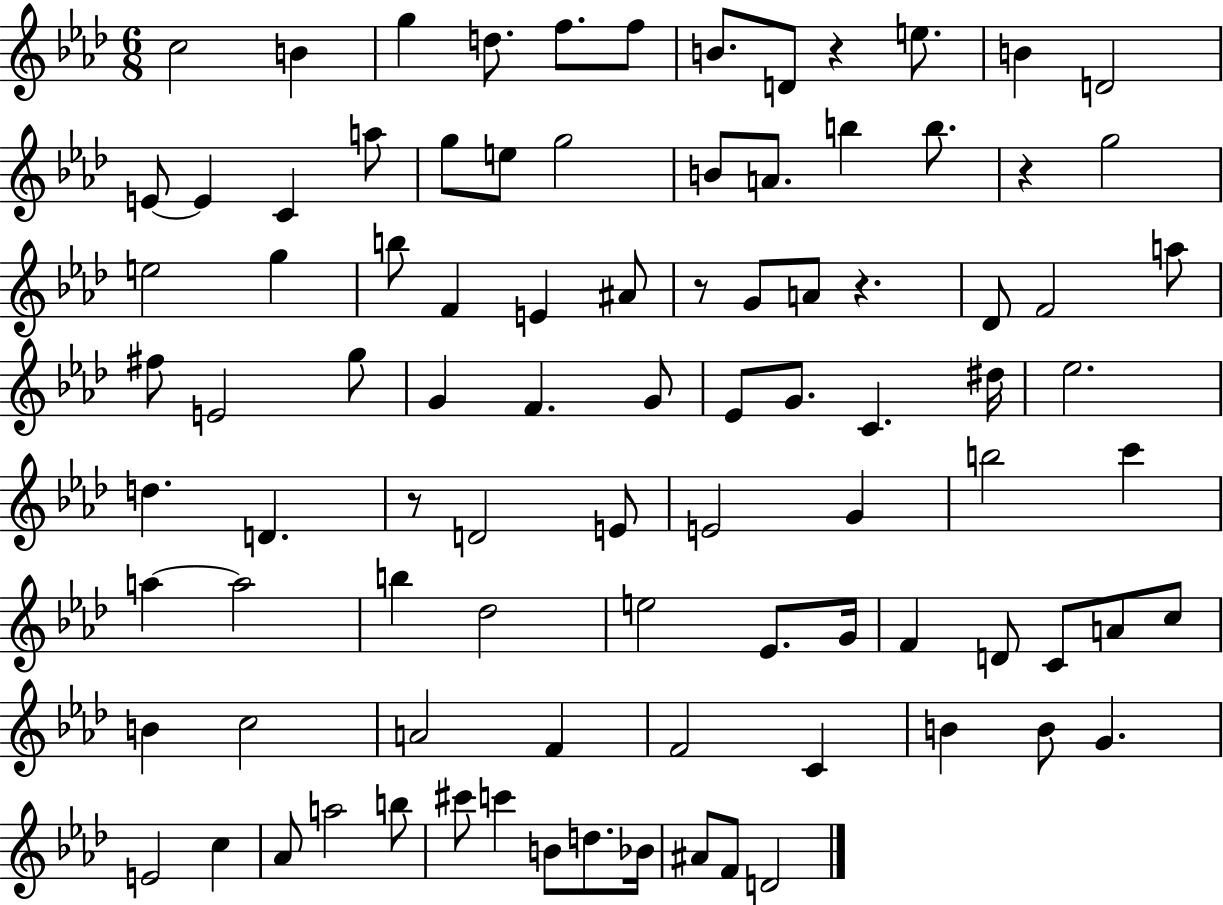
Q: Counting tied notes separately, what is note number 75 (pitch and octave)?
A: E4